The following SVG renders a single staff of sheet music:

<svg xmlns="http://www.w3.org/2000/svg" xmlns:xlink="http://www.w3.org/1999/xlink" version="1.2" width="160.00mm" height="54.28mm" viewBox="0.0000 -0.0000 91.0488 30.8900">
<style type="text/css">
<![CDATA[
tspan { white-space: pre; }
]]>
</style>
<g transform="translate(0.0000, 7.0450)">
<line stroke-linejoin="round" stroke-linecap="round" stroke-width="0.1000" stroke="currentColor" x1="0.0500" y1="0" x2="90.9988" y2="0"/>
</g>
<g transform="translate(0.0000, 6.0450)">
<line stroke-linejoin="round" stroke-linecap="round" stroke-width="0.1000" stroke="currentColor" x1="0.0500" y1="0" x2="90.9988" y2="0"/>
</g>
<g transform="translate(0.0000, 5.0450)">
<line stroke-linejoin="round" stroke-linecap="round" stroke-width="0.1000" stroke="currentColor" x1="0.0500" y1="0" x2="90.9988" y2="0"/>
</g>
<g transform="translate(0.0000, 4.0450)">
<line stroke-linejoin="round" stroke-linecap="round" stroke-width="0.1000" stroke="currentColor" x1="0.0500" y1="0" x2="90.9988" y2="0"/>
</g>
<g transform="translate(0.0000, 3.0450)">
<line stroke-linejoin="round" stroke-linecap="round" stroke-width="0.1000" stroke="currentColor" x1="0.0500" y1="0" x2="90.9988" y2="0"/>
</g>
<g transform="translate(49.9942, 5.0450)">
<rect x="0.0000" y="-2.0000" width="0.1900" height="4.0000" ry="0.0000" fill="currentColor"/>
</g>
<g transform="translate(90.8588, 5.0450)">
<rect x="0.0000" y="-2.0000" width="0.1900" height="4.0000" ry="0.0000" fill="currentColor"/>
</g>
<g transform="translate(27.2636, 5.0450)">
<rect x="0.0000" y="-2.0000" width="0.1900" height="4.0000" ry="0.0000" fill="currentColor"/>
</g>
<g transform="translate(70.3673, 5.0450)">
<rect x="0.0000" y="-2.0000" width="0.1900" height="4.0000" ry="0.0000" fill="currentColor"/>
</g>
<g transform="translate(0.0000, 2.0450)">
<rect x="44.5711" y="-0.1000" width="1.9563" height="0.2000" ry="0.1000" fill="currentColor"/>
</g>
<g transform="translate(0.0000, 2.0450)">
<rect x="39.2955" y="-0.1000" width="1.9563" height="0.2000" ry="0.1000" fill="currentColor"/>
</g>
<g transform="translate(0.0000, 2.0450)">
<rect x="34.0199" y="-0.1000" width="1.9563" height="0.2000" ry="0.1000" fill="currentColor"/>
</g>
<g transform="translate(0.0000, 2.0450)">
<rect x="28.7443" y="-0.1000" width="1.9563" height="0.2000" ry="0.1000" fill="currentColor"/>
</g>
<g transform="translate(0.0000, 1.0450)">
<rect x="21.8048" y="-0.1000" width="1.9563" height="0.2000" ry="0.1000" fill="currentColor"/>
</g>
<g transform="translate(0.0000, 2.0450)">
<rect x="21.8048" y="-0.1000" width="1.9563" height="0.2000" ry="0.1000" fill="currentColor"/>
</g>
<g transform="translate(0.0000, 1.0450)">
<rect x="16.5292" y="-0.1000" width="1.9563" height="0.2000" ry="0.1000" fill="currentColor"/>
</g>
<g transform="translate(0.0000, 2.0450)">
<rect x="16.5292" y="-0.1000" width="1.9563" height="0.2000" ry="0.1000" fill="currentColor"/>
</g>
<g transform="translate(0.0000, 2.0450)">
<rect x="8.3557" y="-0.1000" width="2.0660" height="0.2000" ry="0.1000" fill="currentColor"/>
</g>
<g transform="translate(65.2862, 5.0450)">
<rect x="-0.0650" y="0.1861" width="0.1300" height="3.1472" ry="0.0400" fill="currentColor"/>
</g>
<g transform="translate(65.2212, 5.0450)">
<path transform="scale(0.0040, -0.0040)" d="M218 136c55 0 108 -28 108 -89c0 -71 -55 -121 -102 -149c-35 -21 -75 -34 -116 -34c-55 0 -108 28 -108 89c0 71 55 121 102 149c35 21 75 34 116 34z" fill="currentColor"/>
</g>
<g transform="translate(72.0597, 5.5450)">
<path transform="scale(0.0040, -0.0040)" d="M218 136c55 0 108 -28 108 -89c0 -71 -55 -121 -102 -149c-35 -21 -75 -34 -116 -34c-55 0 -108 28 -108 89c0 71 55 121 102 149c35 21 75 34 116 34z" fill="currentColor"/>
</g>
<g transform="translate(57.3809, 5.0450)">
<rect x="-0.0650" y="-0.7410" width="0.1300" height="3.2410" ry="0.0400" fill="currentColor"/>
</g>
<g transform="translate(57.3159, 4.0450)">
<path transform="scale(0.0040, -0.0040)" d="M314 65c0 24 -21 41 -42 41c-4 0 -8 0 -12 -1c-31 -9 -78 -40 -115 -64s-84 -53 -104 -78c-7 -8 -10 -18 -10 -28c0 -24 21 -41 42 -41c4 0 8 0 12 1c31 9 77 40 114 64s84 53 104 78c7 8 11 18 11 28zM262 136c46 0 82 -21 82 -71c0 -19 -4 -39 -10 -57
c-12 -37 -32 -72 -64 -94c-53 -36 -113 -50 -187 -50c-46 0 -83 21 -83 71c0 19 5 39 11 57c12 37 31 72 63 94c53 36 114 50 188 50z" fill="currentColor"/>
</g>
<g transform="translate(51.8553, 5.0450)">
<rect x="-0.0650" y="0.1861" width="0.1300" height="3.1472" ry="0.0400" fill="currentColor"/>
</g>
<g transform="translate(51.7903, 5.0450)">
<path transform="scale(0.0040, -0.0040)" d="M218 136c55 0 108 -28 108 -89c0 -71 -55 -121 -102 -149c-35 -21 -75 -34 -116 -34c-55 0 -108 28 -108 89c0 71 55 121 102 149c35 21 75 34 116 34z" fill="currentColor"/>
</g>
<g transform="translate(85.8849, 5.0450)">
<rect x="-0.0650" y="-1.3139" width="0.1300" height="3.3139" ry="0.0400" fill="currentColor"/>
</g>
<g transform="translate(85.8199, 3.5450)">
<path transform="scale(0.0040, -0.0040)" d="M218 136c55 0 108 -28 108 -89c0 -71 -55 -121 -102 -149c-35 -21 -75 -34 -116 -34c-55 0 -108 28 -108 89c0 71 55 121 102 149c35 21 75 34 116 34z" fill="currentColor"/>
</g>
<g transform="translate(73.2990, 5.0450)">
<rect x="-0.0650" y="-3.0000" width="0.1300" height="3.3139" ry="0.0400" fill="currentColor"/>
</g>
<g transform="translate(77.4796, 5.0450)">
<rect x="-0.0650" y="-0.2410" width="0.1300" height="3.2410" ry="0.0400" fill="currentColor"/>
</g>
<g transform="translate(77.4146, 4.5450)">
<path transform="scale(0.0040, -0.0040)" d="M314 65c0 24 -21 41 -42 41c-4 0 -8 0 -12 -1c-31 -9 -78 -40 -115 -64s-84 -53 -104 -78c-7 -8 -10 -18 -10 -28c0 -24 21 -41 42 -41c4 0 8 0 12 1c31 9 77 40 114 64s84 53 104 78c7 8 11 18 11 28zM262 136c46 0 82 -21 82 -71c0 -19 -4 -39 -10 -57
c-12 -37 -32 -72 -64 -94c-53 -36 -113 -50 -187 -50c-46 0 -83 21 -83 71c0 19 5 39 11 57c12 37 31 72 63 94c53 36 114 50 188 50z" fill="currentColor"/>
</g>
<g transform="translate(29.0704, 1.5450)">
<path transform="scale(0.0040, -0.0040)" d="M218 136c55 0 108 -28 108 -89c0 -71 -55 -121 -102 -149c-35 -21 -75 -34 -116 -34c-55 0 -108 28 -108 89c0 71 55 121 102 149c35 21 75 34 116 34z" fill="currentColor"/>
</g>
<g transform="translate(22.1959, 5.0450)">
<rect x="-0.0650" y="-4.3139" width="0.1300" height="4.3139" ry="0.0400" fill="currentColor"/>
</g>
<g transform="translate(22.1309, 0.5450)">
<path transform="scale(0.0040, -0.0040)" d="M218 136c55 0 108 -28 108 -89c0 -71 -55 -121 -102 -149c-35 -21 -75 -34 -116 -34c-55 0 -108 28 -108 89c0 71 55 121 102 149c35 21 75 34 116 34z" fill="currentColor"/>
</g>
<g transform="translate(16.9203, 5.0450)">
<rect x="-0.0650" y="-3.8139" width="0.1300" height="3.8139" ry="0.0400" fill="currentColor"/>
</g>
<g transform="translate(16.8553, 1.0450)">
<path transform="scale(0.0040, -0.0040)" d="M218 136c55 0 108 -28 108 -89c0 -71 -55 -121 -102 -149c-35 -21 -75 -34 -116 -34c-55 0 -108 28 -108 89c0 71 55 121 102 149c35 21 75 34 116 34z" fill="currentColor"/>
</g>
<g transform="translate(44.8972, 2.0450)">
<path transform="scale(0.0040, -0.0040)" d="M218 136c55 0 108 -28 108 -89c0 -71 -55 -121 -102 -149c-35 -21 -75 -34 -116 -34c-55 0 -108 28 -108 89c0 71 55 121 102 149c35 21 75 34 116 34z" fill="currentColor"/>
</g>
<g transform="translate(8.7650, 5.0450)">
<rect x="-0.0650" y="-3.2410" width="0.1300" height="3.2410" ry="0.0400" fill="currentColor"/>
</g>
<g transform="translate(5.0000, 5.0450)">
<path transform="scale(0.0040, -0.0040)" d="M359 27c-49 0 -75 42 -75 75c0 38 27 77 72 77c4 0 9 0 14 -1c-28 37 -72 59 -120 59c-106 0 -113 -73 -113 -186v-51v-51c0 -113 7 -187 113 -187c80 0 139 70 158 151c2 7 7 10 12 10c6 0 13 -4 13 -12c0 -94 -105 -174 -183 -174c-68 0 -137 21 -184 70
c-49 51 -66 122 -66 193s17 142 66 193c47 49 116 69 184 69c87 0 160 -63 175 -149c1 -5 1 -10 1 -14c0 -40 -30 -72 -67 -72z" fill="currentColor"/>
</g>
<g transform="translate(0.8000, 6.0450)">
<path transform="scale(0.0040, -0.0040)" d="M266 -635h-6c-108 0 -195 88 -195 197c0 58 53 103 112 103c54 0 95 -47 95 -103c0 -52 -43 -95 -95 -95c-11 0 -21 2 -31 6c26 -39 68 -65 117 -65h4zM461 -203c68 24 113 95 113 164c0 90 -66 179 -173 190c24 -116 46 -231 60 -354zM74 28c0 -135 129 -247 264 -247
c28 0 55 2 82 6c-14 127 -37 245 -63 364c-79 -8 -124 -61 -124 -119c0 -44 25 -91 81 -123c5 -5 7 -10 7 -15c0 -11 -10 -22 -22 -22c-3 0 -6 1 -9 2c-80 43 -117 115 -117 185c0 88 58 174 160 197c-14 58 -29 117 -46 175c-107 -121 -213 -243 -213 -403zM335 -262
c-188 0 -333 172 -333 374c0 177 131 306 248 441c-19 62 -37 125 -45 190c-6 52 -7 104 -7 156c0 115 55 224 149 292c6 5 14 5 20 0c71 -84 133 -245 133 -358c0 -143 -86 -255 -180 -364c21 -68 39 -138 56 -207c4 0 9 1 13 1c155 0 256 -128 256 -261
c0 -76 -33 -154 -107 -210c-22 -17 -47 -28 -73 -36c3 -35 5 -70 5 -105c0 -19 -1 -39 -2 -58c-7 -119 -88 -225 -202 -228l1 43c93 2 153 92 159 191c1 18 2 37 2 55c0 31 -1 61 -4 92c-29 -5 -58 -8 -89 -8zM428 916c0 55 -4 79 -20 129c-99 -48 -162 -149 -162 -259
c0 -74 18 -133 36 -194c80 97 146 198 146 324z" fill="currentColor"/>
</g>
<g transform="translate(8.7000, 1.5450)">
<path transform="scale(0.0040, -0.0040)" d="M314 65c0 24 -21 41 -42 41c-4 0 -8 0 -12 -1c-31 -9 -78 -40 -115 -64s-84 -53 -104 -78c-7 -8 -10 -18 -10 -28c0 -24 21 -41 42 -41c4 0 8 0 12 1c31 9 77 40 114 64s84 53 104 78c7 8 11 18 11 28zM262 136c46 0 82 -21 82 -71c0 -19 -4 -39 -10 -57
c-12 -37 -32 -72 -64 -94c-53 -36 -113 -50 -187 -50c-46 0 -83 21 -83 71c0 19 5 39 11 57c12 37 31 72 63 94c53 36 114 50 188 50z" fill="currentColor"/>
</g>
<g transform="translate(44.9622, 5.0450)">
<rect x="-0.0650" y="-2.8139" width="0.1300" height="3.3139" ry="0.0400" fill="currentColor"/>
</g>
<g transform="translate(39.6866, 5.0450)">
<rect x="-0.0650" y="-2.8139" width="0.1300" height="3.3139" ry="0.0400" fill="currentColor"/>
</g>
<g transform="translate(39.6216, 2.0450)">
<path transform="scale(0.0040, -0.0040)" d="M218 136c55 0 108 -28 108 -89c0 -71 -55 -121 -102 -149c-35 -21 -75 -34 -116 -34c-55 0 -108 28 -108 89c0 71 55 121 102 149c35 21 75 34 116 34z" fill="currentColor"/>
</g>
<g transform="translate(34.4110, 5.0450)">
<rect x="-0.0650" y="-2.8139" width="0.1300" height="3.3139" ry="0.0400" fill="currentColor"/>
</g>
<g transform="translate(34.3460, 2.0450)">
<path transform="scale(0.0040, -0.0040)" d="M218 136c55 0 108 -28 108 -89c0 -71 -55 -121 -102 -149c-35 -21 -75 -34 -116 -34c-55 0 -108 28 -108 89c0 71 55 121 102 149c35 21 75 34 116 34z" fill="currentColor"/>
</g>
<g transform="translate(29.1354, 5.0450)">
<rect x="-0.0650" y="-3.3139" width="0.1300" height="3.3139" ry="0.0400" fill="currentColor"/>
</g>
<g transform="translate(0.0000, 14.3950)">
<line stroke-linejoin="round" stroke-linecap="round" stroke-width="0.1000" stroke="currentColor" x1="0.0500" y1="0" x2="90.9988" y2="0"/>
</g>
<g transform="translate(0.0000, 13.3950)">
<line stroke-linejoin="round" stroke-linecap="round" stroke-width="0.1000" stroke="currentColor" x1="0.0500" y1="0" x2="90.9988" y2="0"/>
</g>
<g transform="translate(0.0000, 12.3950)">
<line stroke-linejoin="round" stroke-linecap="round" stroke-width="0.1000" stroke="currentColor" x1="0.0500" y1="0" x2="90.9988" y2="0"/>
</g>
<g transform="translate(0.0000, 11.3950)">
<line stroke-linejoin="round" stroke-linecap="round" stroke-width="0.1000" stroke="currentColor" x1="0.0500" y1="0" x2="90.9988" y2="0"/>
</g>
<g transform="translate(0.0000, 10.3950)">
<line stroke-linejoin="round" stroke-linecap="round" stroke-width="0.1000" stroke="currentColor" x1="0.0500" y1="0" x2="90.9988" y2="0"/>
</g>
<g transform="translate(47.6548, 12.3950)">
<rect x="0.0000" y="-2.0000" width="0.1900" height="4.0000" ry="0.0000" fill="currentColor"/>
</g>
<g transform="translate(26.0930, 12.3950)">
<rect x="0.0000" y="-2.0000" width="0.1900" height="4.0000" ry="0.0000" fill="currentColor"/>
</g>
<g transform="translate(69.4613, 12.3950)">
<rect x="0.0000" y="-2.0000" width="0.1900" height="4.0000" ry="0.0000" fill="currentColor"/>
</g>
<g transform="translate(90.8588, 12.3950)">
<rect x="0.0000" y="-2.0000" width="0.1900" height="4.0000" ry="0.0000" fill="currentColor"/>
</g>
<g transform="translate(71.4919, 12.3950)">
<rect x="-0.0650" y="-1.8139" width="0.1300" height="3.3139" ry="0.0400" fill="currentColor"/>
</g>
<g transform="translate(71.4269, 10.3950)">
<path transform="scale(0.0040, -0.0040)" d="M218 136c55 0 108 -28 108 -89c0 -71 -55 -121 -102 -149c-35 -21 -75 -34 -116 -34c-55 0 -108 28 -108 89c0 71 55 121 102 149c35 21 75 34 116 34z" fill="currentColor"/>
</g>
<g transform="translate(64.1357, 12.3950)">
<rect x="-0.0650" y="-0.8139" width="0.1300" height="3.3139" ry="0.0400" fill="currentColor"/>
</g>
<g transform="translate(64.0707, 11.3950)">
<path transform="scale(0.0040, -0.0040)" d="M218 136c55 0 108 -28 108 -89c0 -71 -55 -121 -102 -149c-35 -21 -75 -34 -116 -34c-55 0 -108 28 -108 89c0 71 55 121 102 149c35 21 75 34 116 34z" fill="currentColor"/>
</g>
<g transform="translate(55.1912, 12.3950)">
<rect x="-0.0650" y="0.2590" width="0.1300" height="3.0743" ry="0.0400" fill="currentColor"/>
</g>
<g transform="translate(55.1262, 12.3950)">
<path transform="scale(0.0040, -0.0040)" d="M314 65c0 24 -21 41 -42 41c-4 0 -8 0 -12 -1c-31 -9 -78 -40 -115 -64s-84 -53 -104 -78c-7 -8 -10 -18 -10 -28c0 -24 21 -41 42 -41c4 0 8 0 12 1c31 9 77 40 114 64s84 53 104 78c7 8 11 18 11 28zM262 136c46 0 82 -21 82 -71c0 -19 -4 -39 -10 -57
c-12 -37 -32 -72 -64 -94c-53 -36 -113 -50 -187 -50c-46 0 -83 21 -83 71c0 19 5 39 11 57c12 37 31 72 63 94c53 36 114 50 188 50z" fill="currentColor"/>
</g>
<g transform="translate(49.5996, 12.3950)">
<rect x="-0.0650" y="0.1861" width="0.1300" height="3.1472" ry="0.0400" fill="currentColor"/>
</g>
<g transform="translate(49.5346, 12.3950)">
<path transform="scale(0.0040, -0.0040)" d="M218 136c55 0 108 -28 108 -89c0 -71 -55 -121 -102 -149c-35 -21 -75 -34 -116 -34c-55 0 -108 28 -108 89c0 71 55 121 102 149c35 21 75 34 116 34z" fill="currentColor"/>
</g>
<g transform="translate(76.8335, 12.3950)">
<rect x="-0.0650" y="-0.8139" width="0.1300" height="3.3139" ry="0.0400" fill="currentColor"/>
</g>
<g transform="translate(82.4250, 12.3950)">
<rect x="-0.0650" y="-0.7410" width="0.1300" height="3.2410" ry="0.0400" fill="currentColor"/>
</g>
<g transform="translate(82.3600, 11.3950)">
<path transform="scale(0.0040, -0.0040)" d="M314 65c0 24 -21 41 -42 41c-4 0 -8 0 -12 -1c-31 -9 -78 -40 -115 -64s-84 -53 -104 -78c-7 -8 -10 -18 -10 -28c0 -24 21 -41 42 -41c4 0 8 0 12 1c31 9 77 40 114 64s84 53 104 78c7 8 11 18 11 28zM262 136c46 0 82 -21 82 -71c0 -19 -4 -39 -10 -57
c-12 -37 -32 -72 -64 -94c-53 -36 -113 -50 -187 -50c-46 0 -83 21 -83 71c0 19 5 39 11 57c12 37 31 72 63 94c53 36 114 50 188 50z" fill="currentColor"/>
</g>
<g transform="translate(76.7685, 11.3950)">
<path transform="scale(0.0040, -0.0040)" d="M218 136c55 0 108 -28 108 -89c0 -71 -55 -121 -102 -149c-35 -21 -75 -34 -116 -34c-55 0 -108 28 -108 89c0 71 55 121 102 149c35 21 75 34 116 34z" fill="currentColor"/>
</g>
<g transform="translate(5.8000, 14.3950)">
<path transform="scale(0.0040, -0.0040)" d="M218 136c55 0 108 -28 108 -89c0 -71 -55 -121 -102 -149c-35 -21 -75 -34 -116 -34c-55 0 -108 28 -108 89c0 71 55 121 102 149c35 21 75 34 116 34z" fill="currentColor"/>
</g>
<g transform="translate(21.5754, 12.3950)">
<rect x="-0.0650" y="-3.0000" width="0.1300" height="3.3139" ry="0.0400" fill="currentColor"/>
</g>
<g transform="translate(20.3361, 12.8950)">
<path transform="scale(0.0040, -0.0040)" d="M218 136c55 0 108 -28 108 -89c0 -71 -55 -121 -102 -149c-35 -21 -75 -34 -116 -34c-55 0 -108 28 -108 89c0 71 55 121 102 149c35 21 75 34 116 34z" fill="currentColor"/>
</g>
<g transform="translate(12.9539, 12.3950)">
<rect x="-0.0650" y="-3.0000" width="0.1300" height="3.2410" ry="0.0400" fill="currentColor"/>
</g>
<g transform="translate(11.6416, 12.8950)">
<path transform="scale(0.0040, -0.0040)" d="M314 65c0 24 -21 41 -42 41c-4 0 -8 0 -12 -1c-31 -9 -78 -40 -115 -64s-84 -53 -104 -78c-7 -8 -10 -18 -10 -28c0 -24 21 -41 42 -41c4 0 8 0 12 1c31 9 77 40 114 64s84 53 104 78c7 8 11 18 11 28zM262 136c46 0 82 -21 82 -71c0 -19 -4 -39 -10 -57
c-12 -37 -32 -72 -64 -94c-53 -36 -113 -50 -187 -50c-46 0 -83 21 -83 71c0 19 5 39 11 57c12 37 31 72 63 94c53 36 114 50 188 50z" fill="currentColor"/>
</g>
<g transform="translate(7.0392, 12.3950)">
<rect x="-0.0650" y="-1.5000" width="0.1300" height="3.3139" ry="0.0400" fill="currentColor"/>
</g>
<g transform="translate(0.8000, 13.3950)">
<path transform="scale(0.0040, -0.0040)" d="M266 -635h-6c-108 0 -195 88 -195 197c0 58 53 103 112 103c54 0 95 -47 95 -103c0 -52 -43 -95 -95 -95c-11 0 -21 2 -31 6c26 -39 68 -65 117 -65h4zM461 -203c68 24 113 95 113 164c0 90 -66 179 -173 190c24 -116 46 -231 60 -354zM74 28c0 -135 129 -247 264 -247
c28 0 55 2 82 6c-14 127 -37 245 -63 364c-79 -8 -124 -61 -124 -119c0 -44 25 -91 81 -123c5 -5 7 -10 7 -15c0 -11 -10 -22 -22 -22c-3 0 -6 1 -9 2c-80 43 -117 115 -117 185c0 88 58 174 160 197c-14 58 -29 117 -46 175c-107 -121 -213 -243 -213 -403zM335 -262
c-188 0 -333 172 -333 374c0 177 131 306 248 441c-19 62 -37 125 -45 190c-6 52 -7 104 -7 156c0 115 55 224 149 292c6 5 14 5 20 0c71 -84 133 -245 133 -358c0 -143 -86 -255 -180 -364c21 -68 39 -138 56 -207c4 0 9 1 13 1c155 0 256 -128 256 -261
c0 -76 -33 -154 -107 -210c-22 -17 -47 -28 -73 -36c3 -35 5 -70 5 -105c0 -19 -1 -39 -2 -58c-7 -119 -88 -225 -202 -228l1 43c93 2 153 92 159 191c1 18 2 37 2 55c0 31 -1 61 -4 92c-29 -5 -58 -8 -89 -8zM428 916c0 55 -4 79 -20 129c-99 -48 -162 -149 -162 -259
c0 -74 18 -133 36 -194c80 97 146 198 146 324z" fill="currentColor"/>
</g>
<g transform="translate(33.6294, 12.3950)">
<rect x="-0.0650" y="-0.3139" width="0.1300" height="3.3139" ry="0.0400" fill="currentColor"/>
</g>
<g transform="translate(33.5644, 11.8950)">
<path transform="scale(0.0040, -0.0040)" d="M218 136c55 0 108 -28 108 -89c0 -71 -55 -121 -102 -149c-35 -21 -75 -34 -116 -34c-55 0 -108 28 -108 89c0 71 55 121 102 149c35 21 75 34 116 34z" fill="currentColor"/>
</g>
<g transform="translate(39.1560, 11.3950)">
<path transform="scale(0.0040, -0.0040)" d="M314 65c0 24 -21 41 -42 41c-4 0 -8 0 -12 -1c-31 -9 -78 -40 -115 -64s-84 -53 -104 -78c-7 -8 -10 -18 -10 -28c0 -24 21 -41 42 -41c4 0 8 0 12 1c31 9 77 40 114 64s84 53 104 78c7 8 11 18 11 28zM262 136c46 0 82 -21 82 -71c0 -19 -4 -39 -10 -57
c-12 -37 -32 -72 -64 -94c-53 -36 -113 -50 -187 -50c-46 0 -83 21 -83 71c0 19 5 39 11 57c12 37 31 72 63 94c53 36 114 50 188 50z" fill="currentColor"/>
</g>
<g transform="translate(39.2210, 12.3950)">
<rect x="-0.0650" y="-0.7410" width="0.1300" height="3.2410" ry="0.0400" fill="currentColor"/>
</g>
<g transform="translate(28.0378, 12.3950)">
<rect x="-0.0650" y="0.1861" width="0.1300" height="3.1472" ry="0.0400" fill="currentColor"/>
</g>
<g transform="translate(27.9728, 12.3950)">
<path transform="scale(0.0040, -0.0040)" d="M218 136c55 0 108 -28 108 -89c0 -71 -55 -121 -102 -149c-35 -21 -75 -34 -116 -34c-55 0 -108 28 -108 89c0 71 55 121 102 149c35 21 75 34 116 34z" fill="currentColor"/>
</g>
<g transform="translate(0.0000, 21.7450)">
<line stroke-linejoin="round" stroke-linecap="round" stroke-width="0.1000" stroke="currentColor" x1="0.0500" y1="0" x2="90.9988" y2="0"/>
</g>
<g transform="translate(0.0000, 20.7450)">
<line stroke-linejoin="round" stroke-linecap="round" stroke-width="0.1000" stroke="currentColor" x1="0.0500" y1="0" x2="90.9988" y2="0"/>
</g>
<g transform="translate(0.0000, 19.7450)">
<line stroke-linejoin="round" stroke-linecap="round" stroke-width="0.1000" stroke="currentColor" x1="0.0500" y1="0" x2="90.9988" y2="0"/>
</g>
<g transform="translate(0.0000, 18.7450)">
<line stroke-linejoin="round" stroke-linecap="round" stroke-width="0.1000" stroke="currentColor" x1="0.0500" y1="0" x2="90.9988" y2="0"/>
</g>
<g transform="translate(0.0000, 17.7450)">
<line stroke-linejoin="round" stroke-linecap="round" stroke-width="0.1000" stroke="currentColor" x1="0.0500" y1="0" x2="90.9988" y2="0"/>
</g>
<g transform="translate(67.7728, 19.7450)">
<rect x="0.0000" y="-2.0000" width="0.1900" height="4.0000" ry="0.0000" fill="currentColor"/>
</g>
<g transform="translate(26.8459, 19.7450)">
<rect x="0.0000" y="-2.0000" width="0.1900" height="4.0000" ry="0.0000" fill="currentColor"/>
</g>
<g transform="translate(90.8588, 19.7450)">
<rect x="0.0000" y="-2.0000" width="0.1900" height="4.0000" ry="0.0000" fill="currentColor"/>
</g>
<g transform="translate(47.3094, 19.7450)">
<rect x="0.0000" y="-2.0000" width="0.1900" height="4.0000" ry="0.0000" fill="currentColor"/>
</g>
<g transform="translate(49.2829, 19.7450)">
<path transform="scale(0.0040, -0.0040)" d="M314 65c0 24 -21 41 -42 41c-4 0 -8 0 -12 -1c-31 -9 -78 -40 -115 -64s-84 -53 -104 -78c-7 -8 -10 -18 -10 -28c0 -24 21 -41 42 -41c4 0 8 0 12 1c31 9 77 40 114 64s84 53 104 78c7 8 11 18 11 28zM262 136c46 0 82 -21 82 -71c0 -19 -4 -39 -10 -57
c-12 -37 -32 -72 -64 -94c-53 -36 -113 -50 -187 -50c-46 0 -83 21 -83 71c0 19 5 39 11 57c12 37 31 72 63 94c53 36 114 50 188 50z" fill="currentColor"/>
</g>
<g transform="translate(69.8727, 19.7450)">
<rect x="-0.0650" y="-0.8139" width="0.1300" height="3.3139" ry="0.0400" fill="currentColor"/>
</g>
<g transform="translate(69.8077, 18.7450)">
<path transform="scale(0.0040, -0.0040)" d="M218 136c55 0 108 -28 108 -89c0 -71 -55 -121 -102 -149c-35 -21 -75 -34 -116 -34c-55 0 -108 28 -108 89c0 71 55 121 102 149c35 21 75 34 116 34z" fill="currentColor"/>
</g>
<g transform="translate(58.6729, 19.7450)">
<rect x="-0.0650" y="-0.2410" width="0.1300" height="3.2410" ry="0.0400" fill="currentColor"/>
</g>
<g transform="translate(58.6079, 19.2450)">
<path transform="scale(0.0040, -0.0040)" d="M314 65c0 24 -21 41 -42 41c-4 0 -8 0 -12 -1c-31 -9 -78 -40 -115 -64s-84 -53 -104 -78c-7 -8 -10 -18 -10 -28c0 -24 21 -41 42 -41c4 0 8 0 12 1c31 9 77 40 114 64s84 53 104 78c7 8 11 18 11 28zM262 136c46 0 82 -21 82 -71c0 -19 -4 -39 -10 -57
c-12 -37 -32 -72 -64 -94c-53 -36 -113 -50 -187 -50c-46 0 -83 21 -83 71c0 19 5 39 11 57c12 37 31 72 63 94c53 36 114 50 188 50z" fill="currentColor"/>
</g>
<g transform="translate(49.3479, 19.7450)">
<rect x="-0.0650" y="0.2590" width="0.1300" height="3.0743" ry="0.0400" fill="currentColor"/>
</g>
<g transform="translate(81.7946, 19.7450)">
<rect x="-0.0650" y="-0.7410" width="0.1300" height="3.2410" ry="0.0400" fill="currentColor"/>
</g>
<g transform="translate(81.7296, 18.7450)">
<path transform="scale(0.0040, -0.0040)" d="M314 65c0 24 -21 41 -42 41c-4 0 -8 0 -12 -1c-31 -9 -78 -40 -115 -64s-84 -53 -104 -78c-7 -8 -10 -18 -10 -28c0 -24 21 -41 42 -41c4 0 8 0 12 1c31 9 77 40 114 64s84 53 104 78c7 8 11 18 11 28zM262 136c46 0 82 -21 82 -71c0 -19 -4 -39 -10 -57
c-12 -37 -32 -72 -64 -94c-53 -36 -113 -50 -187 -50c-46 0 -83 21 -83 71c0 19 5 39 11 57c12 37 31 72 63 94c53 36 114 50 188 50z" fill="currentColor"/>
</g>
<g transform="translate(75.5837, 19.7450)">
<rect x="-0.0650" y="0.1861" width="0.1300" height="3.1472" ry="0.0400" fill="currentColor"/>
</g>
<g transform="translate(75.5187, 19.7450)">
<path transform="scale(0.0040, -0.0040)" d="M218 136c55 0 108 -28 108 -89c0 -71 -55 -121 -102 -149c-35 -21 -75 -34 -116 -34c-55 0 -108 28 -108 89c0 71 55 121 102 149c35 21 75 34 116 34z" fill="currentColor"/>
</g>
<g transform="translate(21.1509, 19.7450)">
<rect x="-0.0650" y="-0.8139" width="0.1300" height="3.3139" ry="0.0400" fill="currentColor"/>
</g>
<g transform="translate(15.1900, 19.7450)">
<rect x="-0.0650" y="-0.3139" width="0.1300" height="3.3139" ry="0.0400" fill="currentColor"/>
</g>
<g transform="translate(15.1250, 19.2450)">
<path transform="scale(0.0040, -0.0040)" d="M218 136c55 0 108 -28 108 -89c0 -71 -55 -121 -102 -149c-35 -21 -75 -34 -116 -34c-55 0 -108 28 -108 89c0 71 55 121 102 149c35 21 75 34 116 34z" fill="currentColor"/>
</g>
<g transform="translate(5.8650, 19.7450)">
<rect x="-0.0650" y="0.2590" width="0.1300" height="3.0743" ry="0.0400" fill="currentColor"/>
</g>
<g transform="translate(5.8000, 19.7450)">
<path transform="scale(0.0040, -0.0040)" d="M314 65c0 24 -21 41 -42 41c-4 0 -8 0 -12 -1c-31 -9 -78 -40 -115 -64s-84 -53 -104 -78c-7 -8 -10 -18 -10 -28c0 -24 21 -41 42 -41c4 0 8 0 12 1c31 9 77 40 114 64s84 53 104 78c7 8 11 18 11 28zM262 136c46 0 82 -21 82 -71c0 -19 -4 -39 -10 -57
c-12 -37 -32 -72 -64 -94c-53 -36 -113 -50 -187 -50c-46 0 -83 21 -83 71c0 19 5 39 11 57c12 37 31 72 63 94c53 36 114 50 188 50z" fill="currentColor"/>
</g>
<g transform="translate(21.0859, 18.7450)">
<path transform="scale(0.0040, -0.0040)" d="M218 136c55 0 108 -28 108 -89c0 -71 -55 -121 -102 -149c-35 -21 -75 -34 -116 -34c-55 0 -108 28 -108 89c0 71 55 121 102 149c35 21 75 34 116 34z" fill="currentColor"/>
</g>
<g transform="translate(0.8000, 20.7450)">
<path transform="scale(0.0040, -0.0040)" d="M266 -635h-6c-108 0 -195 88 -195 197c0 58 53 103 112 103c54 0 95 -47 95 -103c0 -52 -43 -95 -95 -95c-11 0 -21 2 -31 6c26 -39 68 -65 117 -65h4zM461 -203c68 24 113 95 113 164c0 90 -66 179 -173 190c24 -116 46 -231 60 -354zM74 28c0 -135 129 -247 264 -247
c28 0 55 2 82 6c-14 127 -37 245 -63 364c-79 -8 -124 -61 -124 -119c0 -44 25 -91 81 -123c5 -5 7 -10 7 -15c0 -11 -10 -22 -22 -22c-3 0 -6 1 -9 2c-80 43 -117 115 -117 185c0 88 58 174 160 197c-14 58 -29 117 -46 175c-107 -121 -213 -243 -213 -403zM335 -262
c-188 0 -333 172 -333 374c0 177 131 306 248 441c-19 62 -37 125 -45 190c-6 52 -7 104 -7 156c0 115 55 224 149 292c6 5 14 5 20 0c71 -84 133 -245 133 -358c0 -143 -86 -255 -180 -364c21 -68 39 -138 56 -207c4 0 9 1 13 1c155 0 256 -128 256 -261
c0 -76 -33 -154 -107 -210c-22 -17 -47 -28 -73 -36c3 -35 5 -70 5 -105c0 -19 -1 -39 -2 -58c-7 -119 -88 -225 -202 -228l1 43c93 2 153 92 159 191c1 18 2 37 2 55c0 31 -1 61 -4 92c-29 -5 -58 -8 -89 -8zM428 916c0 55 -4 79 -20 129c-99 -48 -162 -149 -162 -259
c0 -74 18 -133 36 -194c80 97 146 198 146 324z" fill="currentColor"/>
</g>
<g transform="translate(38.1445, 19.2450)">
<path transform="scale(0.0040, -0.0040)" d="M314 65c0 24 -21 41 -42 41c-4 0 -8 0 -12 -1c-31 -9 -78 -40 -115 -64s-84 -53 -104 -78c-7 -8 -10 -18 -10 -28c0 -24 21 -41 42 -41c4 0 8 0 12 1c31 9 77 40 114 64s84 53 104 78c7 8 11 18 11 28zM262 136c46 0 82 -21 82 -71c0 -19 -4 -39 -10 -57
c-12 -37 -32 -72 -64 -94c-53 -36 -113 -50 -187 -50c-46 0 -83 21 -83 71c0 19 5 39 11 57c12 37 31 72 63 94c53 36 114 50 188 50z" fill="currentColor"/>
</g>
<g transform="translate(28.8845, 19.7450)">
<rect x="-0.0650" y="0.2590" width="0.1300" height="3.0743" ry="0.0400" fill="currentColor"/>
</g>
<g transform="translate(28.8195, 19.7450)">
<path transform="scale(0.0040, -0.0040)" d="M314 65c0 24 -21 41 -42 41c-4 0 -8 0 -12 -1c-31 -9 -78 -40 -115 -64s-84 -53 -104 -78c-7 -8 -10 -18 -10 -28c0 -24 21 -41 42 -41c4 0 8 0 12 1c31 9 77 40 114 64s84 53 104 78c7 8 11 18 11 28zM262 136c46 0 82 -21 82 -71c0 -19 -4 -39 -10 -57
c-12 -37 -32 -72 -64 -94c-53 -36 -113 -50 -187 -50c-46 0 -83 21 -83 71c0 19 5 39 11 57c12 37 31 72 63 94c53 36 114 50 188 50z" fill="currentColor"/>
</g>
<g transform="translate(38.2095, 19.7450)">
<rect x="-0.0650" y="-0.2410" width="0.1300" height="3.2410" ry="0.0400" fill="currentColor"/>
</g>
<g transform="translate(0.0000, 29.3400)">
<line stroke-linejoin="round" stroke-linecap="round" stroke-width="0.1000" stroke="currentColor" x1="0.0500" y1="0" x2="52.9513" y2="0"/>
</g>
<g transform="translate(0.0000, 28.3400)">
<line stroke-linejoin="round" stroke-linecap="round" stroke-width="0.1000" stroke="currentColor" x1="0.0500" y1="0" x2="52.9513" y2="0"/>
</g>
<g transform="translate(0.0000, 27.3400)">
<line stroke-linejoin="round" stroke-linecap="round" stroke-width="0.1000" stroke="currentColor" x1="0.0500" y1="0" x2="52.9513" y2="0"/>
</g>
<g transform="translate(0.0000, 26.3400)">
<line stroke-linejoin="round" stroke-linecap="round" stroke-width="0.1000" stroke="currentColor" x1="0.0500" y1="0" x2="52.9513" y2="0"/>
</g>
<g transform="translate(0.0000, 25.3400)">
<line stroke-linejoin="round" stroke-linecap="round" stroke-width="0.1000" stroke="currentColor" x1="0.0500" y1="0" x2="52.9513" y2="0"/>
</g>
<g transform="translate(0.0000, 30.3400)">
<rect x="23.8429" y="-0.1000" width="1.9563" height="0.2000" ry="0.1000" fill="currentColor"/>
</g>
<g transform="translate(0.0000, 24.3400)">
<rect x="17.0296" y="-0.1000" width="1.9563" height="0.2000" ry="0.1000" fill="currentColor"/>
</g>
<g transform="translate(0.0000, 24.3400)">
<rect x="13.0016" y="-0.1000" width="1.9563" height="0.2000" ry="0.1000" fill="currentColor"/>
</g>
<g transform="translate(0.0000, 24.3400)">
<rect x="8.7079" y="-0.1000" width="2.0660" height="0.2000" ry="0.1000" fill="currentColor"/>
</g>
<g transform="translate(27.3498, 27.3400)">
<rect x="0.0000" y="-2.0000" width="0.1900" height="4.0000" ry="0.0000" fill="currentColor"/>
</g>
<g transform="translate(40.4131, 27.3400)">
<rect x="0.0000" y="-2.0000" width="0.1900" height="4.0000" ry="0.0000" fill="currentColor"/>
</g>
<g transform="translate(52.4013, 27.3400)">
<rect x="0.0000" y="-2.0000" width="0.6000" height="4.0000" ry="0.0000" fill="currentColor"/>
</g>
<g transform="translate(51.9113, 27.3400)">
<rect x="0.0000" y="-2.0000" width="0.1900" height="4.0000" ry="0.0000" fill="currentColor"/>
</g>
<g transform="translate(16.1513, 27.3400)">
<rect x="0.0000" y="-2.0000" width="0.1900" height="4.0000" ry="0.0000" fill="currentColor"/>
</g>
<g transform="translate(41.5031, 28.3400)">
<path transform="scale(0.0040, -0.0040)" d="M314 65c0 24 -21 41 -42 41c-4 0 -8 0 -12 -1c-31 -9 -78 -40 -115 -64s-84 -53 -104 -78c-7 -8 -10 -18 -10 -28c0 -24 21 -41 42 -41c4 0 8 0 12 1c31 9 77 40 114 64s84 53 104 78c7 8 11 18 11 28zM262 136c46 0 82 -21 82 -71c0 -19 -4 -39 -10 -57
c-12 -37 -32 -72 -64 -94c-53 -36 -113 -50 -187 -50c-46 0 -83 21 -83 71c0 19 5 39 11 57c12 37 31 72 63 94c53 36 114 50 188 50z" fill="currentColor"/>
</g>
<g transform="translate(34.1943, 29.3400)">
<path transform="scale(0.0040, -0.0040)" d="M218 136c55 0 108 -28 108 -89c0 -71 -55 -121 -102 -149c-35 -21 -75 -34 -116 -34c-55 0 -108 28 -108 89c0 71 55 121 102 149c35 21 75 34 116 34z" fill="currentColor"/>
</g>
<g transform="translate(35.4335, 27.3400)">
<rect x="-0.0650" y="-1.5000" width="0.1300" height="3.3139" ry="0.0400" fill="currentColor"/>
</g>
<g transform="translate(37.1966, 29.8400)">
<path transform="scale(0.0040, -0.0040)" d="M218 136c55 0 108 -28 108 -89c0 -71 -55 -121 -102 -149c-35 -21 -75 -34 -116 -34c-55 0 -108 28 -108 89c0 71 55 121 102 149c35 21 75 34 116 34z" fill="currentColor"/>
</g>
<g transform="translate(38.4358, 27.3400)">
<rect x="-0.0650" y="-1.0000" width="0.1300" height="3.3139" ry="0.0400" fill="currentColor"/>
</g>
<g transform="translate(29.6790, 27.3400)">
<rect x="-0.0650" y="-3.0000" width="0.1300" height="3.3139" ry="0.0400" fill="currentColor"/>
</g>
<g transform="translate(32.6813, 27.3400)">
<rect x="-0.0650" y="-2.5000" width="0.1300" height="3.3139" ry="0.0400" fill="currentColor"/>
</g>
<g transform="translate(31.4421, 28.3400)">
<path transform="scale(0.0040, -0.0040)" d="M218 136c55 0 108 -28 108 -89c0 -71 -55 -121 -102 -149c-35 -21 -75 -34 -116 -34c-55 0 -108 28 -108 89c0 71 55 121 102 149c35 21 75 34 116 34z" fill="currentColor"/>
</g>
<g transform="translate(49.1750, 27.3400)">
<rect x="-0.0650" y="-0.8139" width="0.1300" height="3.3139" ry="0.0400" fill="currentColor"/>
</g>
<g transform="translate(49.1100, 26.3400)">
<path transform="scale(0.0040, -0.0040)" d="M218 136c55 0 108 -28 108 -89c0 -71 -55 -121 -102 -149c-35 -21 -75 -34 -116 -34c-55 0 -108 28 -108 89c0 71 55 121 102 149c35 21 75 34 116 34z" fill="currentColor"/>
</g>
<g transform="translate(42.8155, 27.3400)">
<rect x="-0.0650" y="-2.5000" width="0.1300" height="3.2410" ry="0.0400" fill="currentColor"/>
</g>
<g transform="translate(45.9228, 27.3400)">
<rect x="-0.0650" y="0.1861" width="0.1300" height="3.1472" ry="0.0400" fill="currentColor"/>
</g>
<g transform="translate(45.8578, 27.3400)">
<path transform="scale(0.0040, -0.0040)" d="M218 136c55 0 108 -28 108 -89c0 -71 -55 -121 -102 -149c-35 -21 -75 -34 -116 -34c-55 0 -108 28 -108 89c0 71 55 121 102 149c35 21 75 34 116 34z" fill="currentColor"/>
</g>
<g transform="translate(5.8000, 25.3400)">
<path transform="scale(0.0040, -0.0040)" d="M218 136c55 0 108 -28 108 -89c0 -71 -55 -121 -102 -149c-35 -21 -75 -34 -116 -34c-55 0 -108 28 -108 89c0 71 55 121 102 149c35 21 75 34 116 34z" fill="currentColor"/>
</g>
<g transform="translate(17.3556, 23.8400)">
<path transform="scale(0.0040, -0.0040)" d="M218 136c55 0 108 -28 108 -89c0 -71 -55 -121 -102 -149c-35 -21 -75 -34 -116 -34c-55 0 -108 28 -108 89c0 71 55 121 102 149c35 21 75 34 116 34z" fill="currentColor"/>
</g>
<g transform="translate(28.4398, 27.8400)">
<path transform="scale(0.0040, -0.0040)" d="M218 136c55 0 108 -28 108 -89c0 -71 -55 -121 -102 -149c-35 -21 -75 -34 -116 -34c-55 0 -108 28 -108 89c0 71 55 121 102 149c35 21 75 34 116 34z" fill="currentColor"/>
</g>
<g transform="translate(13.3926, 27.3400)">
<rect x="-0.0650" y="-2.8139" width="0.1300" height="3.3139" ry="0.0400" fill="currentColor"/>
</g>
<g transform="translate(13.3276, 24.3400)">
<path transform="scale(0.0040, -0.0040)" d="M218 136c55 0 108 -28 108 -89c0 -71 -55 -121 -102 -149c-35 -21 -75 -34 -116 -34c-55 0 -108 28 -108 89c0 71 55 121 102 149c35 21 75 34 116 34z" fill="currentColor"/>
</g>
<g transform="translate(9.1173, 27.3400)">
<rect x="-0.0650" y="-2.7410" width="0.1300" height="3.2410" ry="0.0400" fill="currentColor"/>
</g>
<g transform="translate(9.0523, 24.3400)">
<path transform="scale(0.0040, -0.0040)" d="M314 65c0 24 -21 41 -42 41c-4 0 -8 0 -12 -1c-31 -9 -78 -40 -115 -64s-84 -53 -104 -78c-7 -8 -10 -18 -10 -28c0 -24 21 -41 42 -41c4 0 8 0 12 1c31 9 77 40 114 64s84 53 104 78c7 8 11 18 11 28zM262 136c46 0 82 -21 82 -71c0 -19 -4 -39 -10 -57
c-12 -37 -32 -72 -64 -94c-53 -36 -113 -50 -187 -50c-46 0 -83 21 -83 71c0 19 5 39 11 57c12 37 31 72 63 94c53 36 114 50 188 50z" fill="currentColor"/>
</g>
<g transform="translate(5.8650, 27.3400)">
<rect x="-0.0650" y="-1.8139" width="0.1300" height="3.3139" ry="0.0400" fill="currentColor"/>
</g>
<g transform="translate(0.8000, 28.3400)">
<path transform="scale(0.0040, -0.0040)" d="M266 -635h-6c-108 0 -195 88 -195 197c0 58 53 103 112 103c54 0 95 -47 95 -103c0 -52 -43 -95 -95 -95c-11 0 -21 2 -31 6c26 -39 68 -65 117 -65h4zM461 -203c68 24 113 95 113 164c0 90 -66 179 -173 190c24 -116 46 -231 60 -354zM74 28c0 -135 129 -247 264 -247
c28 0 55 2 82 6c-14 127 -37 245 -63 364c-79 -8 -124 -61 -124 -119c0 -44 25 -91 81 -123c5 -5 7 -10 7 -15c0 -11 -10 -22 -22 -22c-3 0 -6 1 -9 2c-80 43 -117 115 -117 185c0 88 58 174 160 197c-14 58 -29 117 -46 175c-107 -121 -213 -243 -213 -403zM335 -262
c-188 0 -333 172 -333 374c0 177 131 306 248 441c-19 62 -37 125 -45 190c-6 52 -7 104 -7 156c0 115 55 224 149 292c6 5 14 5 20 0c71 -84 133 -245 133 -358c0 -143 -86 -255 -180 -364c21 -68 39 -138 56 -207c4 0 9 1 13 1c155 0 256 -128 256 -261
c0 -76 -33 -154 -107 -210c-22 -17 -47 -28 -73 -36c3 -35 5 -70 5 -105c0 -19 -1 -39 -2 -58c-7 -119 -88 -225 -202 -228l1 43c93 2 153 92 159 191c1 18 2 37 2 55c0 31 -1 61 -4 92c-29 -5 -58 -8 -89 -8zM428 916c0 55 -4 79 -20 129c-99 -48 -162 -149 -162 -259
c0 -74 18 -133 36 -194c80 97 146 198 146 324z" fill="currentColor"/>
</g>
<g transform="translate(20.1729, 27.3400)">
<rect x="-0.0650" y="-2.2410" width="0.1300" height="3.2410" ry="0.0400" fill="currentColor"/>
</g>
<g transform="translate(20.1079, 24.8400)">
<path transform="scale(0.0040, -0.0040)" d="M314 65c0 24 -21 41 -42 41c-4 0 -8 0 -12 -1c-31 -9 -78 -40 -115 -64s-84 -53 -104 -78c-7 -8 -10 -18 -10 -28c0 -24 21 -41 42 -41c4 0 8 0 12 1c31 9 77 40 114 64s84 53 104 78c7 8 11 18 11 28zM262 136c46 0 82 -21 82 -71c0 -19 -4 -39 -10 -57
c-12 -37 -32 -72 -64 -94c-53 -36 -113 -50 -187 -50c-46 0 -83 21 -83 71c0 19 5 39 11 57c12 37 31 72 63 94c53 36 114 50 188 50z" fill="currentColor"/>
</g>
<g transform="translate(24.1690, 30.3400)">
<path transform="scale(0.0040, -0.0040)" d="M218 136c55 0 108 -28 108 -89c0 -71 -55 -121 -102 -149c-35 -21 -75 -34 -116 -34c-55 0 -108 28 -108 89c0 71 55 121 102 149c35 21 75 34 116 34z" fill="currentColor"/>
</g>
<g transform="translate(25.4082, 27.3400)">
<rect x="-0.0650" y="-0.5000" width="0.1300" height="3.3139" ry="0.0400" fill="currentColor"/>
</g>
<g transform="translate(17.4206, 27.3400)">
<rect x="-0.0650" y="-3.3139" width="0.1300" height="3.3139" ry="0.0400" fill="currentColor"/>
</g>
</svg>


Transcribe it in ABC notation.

X:1
T:
M:C
L:1/8
K:C
b4 c'2 d'2 | b2 a2 a2 a2 | B2 d4 B2 | A2 c4 e2 |
E2 A4 A2 | B2 c2 d4 | B2 B4 d2 | f2 d2 d4 |
B4 c2 d2 | B4 c4 | B4 c4 | d2 B2 d4 |
f2 a4 a2 | b2 g4 C2 | A2 G2 E2 D2 | G4 B2 d2 |]